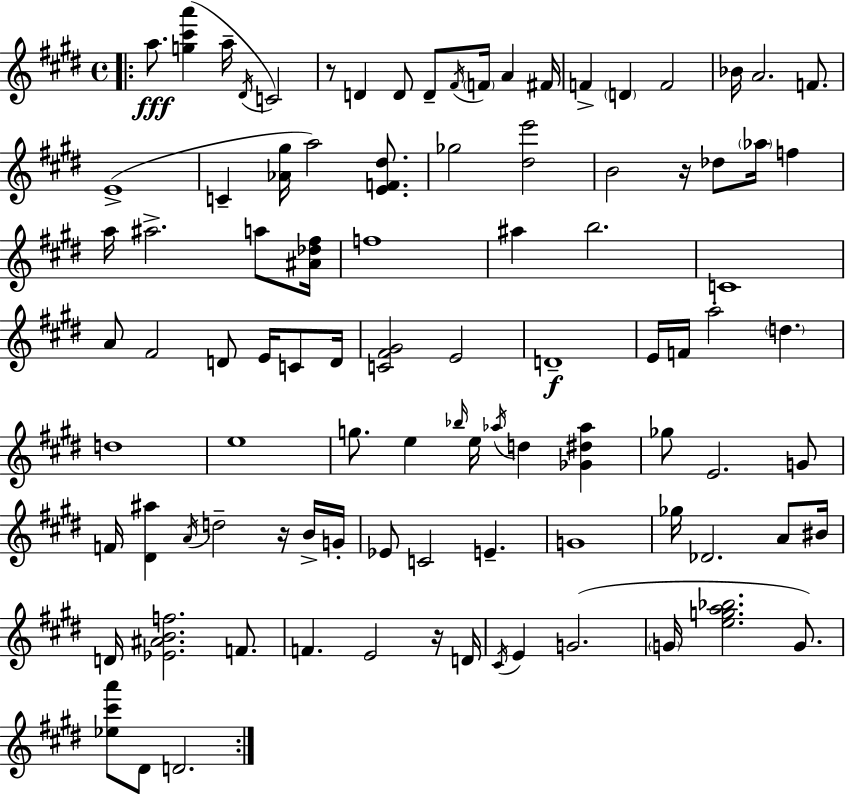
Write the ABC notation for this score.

X:1
T:
M:C
L:1/8
K:E
|: !fff!a3/2 ([=gc'a']2 !tenuto!a/2 {/D/2} =C4) | z =D2 =D !tenuto!=D {/F/2} =F/2 A2 ^F/2 | !accent!=F2 =D2 =F4 | _B/2 A6 =F3/2 |
(!accent!E8 | !tenuto!=C2 [_Ag]/2 =a4) [E=Fd]3/2 | _g4 [de']4 | B4 z/2 _d _a/2 =f2 |
a/2 !accent!^a6 =a [^A_df]/2 | =f8 | ^a2 b6 | =C8 |
A F4 =D E/2 =C =D/2 | [=CFG]4 E4 | !f!!tenuto!=D8 | E/2 =F/2 .a4 =d3 |
=d8 | e8 | =g3/2 e2 {_b/2} e/2 {/_a/2} =d2 [_G^d_a]2 | _g E6 =G |
=F/2 [D^a]2 {/=A/2} !tenuto!=d4 z/2 !accent!B/2 .=G/2 | _E =C4 !tenuto!=E3 | =G8 | _g/2 _D6 A ^B/2 |
=D/2 [_E^AB=f]6 =F3/2 | =F3 E4 z/2 =D/2 | {/C/2} E2 (=G6 | =G/2 [e=ga_b]6 =G3/2) |
[_ec'a'] D =D6 :|